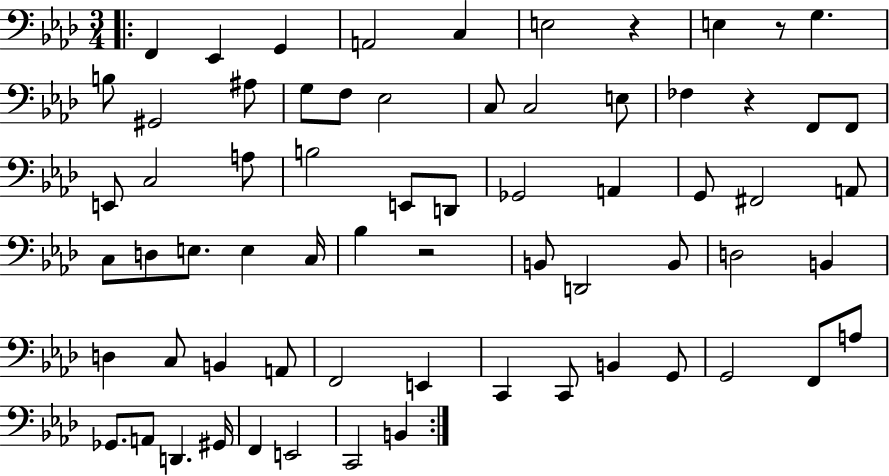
{
  \clef bass
  \numericTimeSignature
  \time 3/4
  \key aes \major
  \repeat volta 2 { \bar ".|:" f,4 ees,4 g,4 | a,2 c4 | e2 r4 | e4 r8 g4. | \break b8 gis,2 ais8 | g8 f8 ees2 | c8 c2 e8 | fes4 r4 f,8 f,8 | \break e,8 c2 a8 | b2 e,8 d,8 | ges,2 a,4 | g,8 fis,2 a,8 | \break c8 d8 e8. e4 c16 | bes4 r2 | b,8 d,2 b,8 | d2 b,4 | \break d4 c8 b,4 a,8 | f,2 e,4 | c,4 c,8 b,4 g,8 | g,2 f,8 a8 | \break ges,8. a,8 d,4. gis,16 | f,4 e,2 | c,2 b,4 | }
}